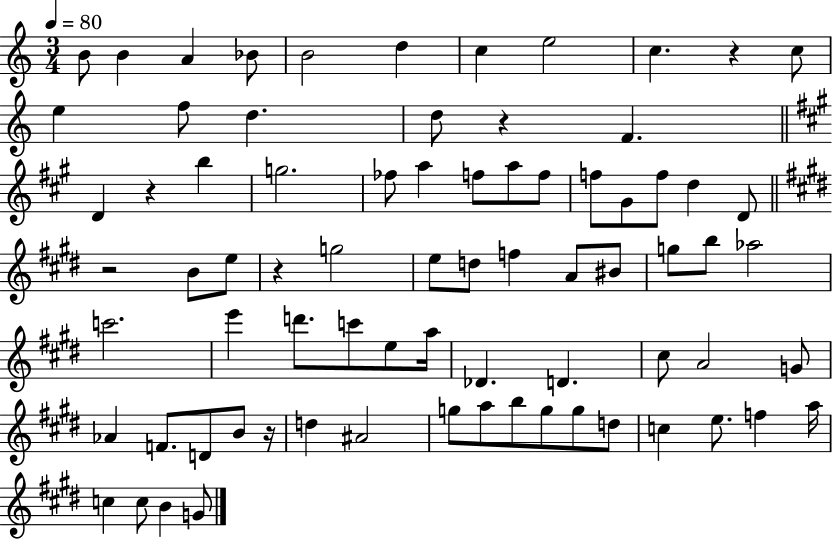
B4/e B4/q A4/q Bb4/e B4/h D5/q C5/q E5/h C5/q. R/q C5/e E5/q F5/e D5/q. D5/e R/q F4/q. D4/q R/q B5/q G5/h. Fb5/e A5/q F5/e A5/e F5/e F5/e G#4/e F5/e D5/q D4/e R/h B4/e E5/e R/q G5/h E5/e D5/e F5/q A4/e B#4/e G5/e B5/e Ab5/h C6/h. E6/q D6/e. C6/e E5/e A5/s Db4/q. D4/q. C#5/e A4/h G4/e Ab4/q F4/e. D4/e B4/e R/s D5/q A#4/h G5/e A5/e B5/e G5/e G5/e D5/e C5/q E5/e. F5/q A5/s C5/q C5/e B4/q G4/e